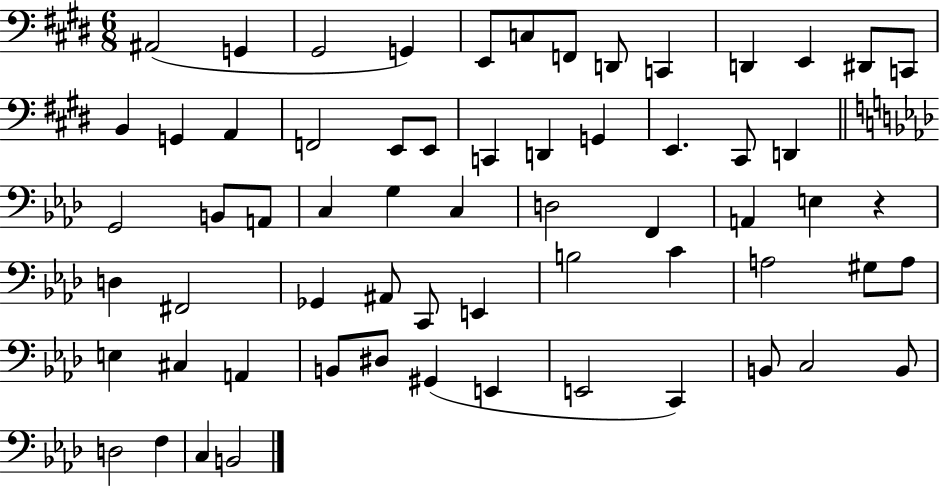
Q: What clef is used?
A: bass